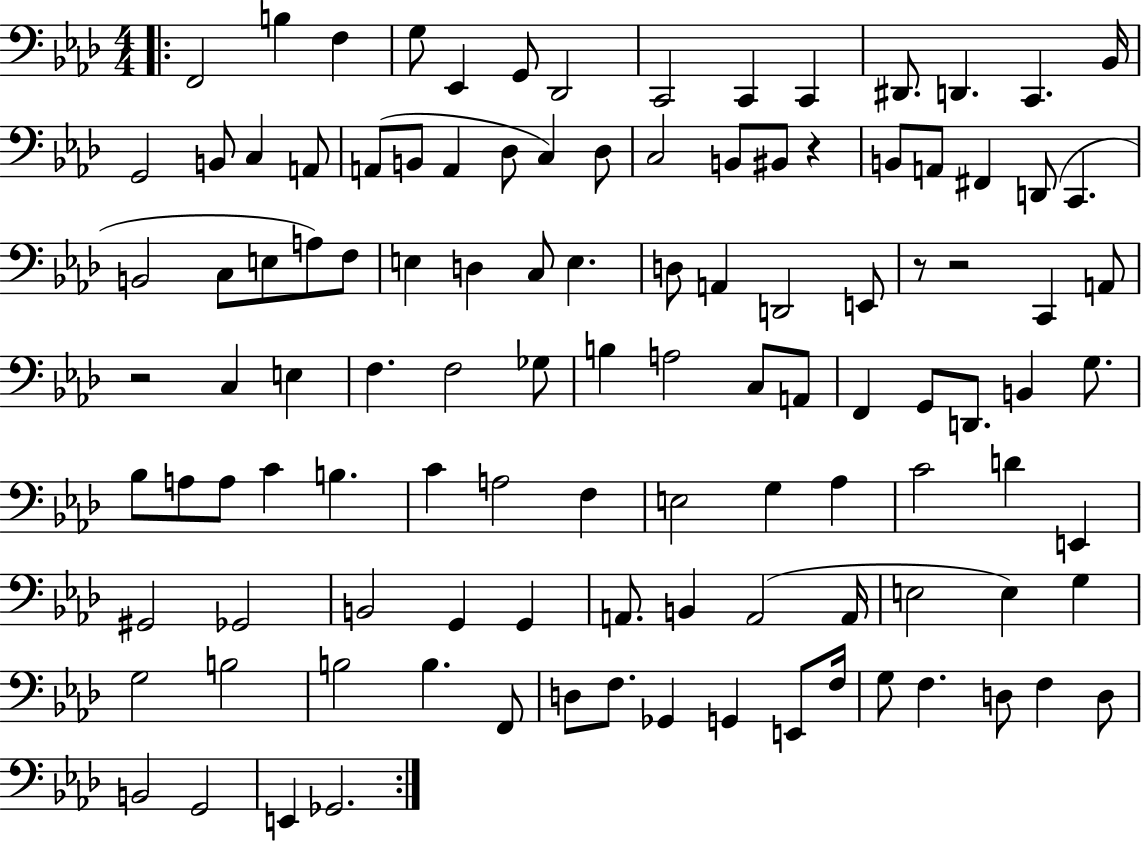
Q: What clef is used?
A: bass